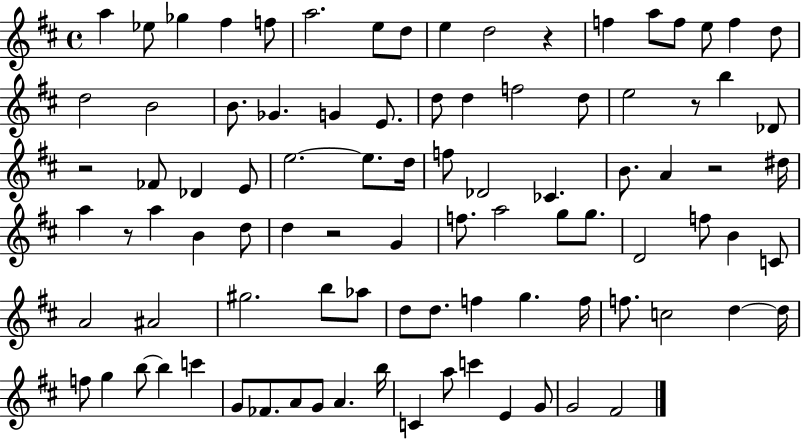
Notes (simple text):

A5/q Eb5/e Gb5/q F#5/q F5/e A5/h. E5/e D5/e E5/q D5/h R/q F5/q A5/e F5/e E5/e F5/q D5/e D5/h B4/h B4/e. Gb4/q. G4/q E4/e. D5/e D5/q F5/h D5/e E5/h R/e B5/q Db4/e R/h Fb4/e Db4/q E4/e E5/h. E5/e. D5/s F5/e Db4/h Cb4/q. B4/e. A4/q R/h D#5/s A5/q R/e A5/q B4/q D5/e D5/q R/h G4/q F5/e. A5/h G5/e G5/e. D4/h F5/e B4/q C4/e A4/h A#4/h G#5/h. B5/e Ab5/e D5/e D5/e. F5/q G5/q. F5/s F5/e. C5/h D5/q D5/s F5/e G5/q B5/e B5/q C6/q G4/e Fb4/e. A4/e G4/e A4/q. B5/s C4/q A5/e C6/q E4/q G4/e G4/h F#4/h